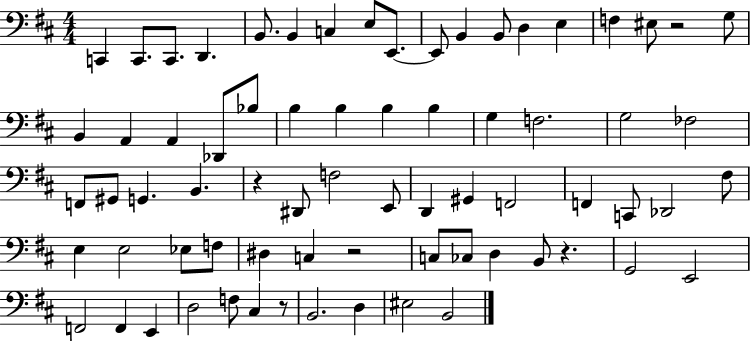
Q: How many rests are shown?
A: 5